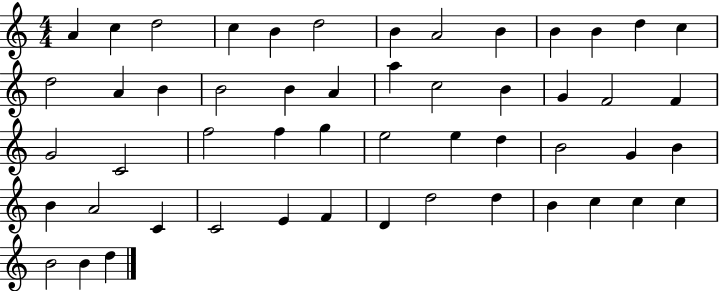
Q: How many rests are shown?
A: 0